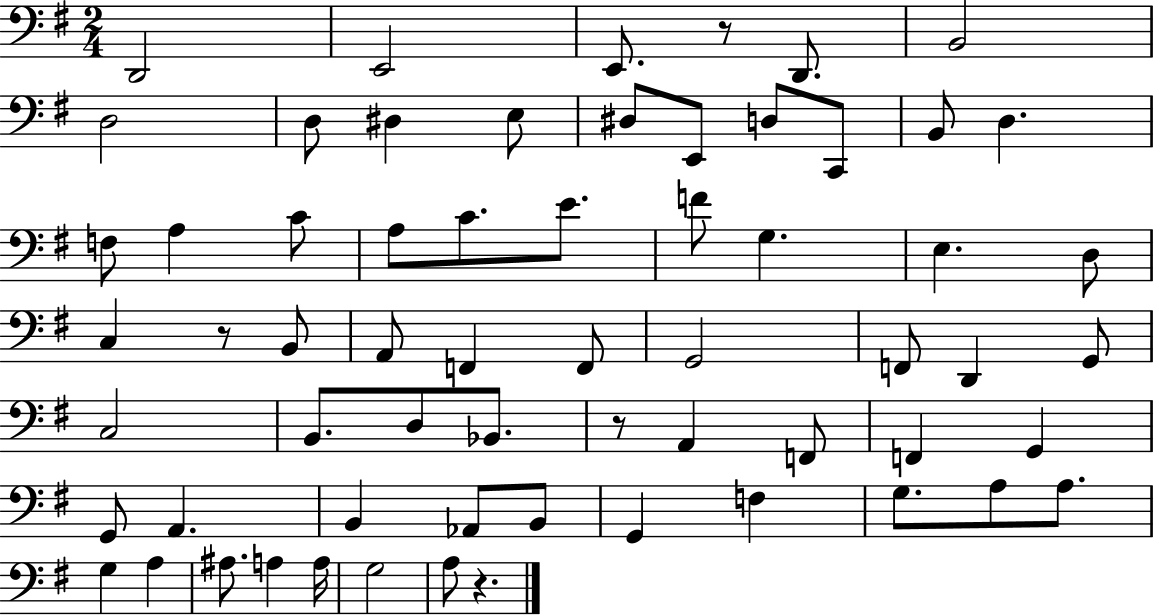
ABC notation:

X:1
T:
M:2/4
L:1/8
K:G clef=bass
D,,4 | E,,4 | E,,3/2 z D,,3/2 | B,,4 |
D,4 | D, ^D,2 E, | ^D, E,, =D, C,, | B,, D,3 |
=F, A,2 C | A, C3/2 E3/2 | =F G,3 | E,3 D, |
C,2 z B,, | A,, =F,,2 =F,, | G,,4 | =F,, D,,2 G,, |
C,4 | B,,3/2 D, _B,,3/2 | z A,,2 =F,, | =F,,2 G,,2 |
G,, A,,3 | B,,2 _A,, B,, | G,,2 =F,2 | G,3/2 A, A,3/2 |
G,2 A,2 | ^A,3/2 =A,2 =A,/2 | G,4 | A, z3 |]